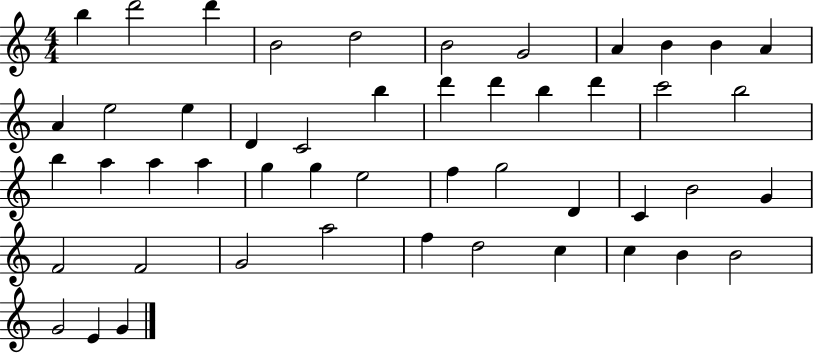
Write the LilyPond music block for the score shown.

{
  \clef treble
  \numericTimeSignature
  \time 4/4
  \key c \major
  b''4 d'''2 d'''4 | b'2 d''2 | b'2 g'2 | a'4 b'4 b'4 a'4 | \break a'4 e''2 e''4 | d'4 c'2 b''4 | d'''4 d'''4 b''4 d'''4 | c'''2 b''2 | \break b''4 a''4 a''4 a''4 | g''4 g''4 e''2 | f''4 g''2 d'4 | c'4 b'2 g'4 | \break f'2 f'2 | g'2 a''2 | f''4 d''2 c''4 | c''4 b'4 b'2 | \break g'2 e'4 g'4 | \bar "|."
}